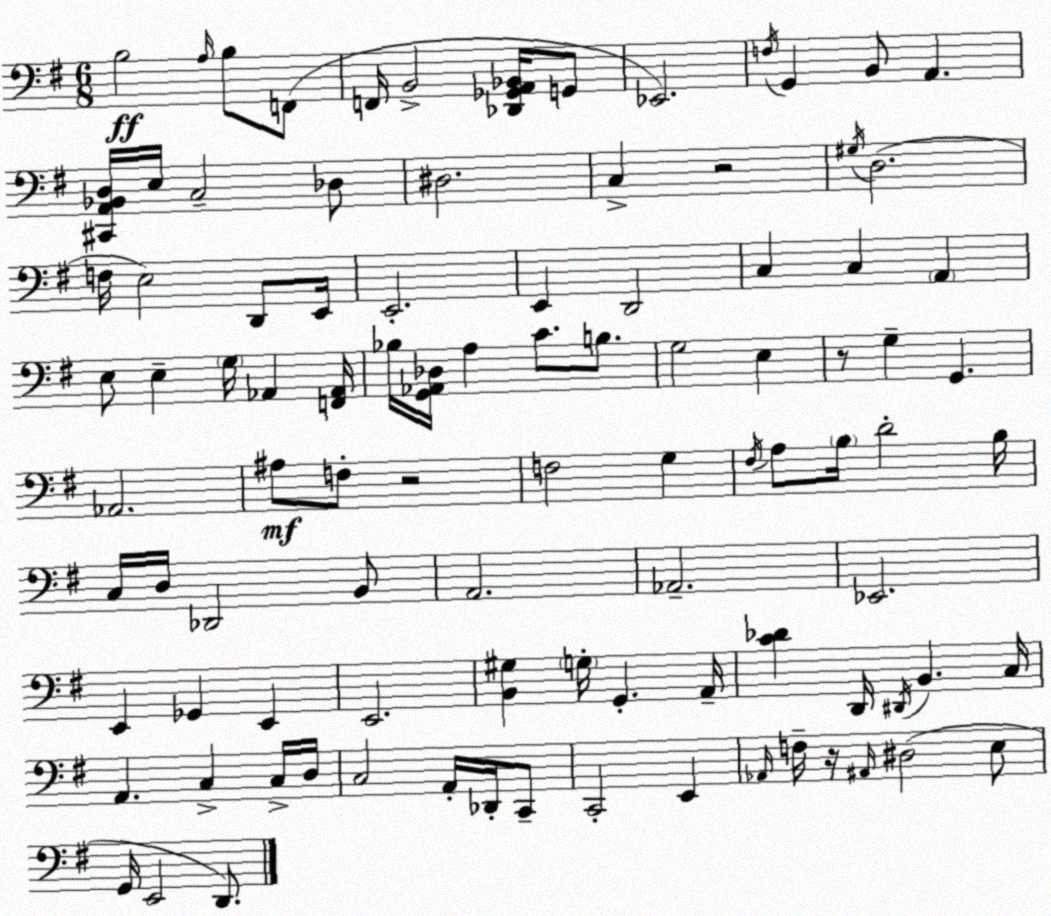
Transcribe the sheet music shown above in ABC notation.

X:1
T:
M:6/8
L:1/8
K:G clef=bass
!ff!B,4 {A,/2} B, (=F,, | =F,,/2 !accent!B,,4 [_D,,_G,,A,,_B,,]/2 =G,, | _E,,6) | {/=F,/2} G,,2 B,, A,,3 |
[^C,,A,,_B,,D,]/2 E,/2 !tenuto!=C,4 _D, | ^D,6 | !accent!C,2 z4 | {/^G,/2} (D,6 |
=F,/2 E,4) D,, E,,/2 | .E,,6 | E,,2 D,,4 | C,2 C,2 A,,2 |
E, !tenuto!E,2 G,/2 _A,,2 [=F,,_A,,]/2 | _B,/2 [G,,_A,,_D,]/2 =A,2 C3/2 =B,3/2 | G,4 E,2 | z !tenuto!G,2 G,,3 |
_A,,6 | !mf!^A, .=F, z4 | =F,4 G,2 | {/F,/2} A, B,/2 .D4 B,/2 |
C,/2 D,/2 _D,,4 B,, | A,,6 | !tenuto!_A,,6 | _E,,6 |
E,,2 _G,,2 E,,2 | E,,6 | [B,,^G,]2 .=G,/2 .=G,,3 !tenuto!A,,/2 | [C_D]2 =D,,/2 {/^D,,/2} B,,3 C,/2 |
A,,3 !accent!C,2 !accent!C,/2 D,/2 | C,4 .A,,/2 ._D,,/2 !tenuto!C,, | .C,,4 E,,2 | {_A,,/2} !tenuto!=F,/2 z/2 {^A,,/2} (^D,4 E, |
G,,/2 E,,4 D,,3/2) |]